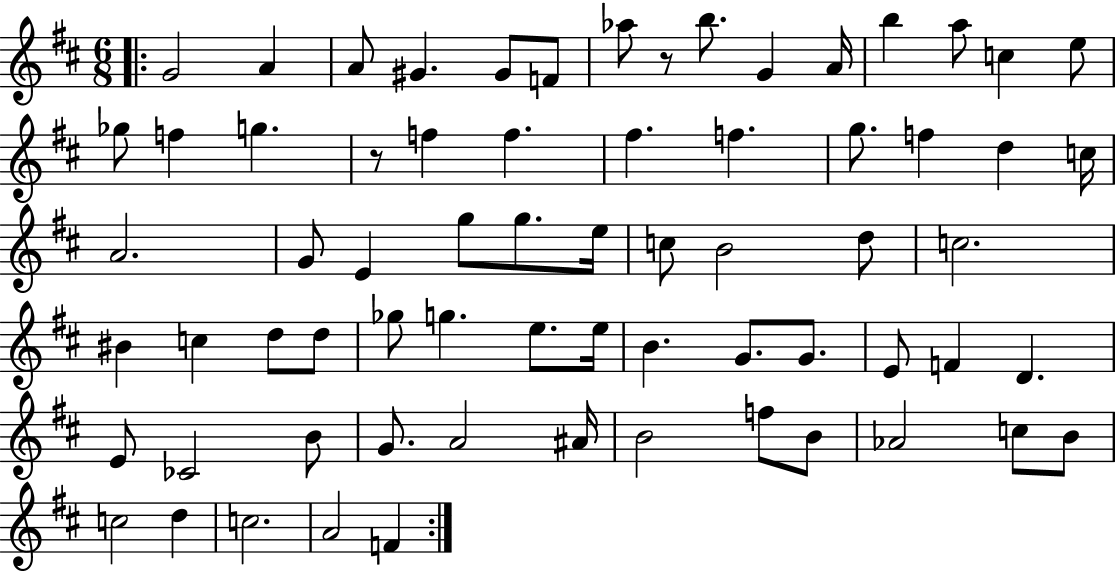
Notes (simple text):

G4/h A4/q A4/e G#4/q. G#4/e F4/e Ab5/e R/e B5/e. G4/q A4/s B5/q A5/e C5/q E5/e Gb5/e F5/q G5/q. R/e F5/q F5/q. F#5/q. F5/q. G5/e. F5/q D5/q C5/s A4/h. G4/e E4/q G5/e G5/e. E5/s C5/e B4/h D5/e C5/h. B#4/q C5/q D5/e D5/e Gb5/e G5/q. E5/e. E5/s B4/q. G4/e. G4/e. E4/e F4/q D4/q. E4/e Cb4/h B4/e G4/e. A4/h A#4/s B4/h F5/e B4/e Ab4/h C5/e B4/e C5/h D5/q C5/h. A4/h F4/q